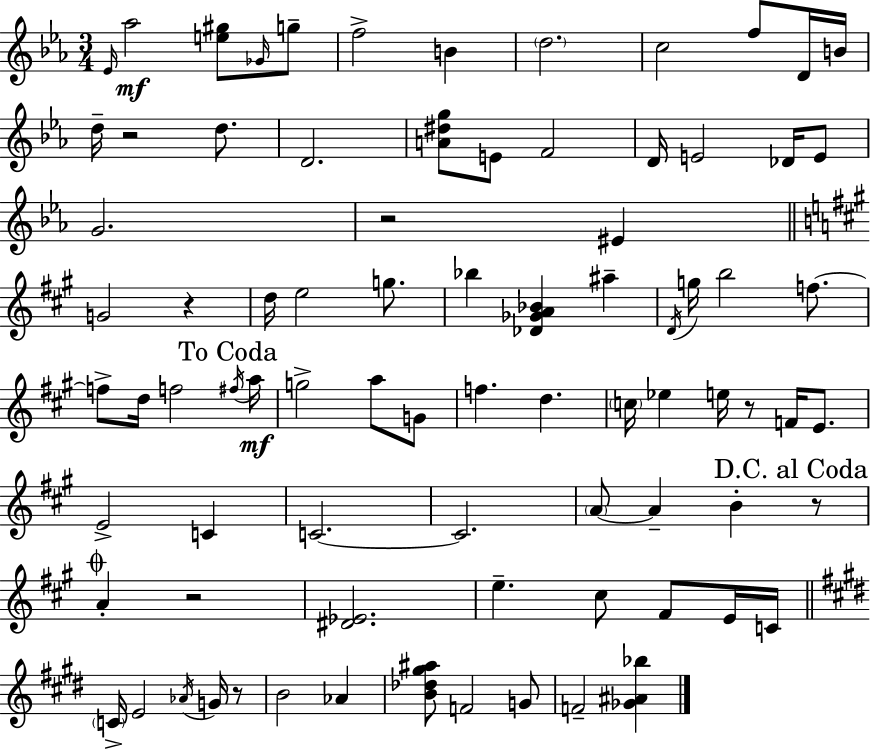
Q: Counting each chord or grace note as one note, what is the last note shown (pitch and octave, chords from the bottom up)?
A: [Gb4,A#4,Bb5]